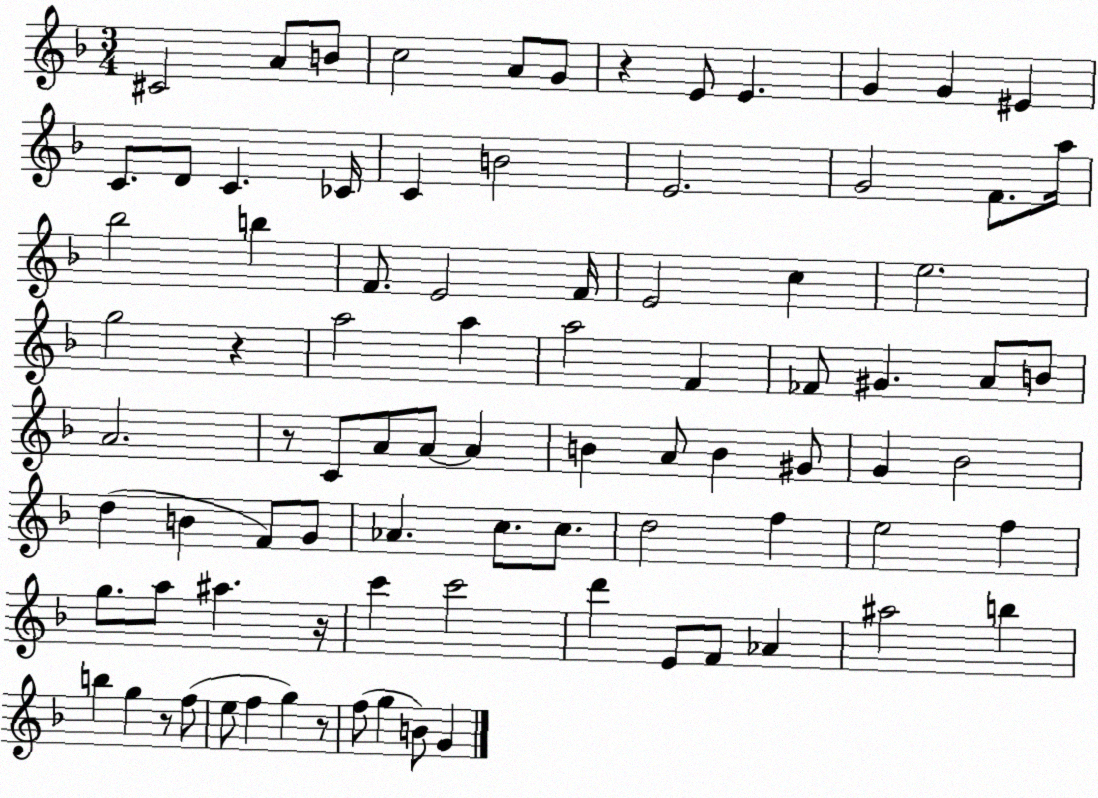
X:1
T:
M:3/4
L:1/8
K:F
^C4 A =B | c4 A G | z2 E E3 | G2 G2 ^E2 |
C3/2 D C3 _C/2 | C2 =B4 | E6 | G4 F3/2 a/2 |
b4 =b2 | F3/2 E4 F/2 | E4 c2 | e6 |
g4 z2 | a4 a2 | a4 F2 | _F ^G3 A =B |
A6 | z C A A- A2 | =B2 A =B2 ^G | G2 B4 |
(d2 =B2 F) G | _A3 c3/2 c3/2 | d4 f2 | e4 f2 |
g3/2 a ^a3 z/2 | c'2 c'4 | d'2 E F _A2 | ^a4 =b2 |
=b2 g2 z (f | e f2 g2) z | (f g2 =B) G2 |]